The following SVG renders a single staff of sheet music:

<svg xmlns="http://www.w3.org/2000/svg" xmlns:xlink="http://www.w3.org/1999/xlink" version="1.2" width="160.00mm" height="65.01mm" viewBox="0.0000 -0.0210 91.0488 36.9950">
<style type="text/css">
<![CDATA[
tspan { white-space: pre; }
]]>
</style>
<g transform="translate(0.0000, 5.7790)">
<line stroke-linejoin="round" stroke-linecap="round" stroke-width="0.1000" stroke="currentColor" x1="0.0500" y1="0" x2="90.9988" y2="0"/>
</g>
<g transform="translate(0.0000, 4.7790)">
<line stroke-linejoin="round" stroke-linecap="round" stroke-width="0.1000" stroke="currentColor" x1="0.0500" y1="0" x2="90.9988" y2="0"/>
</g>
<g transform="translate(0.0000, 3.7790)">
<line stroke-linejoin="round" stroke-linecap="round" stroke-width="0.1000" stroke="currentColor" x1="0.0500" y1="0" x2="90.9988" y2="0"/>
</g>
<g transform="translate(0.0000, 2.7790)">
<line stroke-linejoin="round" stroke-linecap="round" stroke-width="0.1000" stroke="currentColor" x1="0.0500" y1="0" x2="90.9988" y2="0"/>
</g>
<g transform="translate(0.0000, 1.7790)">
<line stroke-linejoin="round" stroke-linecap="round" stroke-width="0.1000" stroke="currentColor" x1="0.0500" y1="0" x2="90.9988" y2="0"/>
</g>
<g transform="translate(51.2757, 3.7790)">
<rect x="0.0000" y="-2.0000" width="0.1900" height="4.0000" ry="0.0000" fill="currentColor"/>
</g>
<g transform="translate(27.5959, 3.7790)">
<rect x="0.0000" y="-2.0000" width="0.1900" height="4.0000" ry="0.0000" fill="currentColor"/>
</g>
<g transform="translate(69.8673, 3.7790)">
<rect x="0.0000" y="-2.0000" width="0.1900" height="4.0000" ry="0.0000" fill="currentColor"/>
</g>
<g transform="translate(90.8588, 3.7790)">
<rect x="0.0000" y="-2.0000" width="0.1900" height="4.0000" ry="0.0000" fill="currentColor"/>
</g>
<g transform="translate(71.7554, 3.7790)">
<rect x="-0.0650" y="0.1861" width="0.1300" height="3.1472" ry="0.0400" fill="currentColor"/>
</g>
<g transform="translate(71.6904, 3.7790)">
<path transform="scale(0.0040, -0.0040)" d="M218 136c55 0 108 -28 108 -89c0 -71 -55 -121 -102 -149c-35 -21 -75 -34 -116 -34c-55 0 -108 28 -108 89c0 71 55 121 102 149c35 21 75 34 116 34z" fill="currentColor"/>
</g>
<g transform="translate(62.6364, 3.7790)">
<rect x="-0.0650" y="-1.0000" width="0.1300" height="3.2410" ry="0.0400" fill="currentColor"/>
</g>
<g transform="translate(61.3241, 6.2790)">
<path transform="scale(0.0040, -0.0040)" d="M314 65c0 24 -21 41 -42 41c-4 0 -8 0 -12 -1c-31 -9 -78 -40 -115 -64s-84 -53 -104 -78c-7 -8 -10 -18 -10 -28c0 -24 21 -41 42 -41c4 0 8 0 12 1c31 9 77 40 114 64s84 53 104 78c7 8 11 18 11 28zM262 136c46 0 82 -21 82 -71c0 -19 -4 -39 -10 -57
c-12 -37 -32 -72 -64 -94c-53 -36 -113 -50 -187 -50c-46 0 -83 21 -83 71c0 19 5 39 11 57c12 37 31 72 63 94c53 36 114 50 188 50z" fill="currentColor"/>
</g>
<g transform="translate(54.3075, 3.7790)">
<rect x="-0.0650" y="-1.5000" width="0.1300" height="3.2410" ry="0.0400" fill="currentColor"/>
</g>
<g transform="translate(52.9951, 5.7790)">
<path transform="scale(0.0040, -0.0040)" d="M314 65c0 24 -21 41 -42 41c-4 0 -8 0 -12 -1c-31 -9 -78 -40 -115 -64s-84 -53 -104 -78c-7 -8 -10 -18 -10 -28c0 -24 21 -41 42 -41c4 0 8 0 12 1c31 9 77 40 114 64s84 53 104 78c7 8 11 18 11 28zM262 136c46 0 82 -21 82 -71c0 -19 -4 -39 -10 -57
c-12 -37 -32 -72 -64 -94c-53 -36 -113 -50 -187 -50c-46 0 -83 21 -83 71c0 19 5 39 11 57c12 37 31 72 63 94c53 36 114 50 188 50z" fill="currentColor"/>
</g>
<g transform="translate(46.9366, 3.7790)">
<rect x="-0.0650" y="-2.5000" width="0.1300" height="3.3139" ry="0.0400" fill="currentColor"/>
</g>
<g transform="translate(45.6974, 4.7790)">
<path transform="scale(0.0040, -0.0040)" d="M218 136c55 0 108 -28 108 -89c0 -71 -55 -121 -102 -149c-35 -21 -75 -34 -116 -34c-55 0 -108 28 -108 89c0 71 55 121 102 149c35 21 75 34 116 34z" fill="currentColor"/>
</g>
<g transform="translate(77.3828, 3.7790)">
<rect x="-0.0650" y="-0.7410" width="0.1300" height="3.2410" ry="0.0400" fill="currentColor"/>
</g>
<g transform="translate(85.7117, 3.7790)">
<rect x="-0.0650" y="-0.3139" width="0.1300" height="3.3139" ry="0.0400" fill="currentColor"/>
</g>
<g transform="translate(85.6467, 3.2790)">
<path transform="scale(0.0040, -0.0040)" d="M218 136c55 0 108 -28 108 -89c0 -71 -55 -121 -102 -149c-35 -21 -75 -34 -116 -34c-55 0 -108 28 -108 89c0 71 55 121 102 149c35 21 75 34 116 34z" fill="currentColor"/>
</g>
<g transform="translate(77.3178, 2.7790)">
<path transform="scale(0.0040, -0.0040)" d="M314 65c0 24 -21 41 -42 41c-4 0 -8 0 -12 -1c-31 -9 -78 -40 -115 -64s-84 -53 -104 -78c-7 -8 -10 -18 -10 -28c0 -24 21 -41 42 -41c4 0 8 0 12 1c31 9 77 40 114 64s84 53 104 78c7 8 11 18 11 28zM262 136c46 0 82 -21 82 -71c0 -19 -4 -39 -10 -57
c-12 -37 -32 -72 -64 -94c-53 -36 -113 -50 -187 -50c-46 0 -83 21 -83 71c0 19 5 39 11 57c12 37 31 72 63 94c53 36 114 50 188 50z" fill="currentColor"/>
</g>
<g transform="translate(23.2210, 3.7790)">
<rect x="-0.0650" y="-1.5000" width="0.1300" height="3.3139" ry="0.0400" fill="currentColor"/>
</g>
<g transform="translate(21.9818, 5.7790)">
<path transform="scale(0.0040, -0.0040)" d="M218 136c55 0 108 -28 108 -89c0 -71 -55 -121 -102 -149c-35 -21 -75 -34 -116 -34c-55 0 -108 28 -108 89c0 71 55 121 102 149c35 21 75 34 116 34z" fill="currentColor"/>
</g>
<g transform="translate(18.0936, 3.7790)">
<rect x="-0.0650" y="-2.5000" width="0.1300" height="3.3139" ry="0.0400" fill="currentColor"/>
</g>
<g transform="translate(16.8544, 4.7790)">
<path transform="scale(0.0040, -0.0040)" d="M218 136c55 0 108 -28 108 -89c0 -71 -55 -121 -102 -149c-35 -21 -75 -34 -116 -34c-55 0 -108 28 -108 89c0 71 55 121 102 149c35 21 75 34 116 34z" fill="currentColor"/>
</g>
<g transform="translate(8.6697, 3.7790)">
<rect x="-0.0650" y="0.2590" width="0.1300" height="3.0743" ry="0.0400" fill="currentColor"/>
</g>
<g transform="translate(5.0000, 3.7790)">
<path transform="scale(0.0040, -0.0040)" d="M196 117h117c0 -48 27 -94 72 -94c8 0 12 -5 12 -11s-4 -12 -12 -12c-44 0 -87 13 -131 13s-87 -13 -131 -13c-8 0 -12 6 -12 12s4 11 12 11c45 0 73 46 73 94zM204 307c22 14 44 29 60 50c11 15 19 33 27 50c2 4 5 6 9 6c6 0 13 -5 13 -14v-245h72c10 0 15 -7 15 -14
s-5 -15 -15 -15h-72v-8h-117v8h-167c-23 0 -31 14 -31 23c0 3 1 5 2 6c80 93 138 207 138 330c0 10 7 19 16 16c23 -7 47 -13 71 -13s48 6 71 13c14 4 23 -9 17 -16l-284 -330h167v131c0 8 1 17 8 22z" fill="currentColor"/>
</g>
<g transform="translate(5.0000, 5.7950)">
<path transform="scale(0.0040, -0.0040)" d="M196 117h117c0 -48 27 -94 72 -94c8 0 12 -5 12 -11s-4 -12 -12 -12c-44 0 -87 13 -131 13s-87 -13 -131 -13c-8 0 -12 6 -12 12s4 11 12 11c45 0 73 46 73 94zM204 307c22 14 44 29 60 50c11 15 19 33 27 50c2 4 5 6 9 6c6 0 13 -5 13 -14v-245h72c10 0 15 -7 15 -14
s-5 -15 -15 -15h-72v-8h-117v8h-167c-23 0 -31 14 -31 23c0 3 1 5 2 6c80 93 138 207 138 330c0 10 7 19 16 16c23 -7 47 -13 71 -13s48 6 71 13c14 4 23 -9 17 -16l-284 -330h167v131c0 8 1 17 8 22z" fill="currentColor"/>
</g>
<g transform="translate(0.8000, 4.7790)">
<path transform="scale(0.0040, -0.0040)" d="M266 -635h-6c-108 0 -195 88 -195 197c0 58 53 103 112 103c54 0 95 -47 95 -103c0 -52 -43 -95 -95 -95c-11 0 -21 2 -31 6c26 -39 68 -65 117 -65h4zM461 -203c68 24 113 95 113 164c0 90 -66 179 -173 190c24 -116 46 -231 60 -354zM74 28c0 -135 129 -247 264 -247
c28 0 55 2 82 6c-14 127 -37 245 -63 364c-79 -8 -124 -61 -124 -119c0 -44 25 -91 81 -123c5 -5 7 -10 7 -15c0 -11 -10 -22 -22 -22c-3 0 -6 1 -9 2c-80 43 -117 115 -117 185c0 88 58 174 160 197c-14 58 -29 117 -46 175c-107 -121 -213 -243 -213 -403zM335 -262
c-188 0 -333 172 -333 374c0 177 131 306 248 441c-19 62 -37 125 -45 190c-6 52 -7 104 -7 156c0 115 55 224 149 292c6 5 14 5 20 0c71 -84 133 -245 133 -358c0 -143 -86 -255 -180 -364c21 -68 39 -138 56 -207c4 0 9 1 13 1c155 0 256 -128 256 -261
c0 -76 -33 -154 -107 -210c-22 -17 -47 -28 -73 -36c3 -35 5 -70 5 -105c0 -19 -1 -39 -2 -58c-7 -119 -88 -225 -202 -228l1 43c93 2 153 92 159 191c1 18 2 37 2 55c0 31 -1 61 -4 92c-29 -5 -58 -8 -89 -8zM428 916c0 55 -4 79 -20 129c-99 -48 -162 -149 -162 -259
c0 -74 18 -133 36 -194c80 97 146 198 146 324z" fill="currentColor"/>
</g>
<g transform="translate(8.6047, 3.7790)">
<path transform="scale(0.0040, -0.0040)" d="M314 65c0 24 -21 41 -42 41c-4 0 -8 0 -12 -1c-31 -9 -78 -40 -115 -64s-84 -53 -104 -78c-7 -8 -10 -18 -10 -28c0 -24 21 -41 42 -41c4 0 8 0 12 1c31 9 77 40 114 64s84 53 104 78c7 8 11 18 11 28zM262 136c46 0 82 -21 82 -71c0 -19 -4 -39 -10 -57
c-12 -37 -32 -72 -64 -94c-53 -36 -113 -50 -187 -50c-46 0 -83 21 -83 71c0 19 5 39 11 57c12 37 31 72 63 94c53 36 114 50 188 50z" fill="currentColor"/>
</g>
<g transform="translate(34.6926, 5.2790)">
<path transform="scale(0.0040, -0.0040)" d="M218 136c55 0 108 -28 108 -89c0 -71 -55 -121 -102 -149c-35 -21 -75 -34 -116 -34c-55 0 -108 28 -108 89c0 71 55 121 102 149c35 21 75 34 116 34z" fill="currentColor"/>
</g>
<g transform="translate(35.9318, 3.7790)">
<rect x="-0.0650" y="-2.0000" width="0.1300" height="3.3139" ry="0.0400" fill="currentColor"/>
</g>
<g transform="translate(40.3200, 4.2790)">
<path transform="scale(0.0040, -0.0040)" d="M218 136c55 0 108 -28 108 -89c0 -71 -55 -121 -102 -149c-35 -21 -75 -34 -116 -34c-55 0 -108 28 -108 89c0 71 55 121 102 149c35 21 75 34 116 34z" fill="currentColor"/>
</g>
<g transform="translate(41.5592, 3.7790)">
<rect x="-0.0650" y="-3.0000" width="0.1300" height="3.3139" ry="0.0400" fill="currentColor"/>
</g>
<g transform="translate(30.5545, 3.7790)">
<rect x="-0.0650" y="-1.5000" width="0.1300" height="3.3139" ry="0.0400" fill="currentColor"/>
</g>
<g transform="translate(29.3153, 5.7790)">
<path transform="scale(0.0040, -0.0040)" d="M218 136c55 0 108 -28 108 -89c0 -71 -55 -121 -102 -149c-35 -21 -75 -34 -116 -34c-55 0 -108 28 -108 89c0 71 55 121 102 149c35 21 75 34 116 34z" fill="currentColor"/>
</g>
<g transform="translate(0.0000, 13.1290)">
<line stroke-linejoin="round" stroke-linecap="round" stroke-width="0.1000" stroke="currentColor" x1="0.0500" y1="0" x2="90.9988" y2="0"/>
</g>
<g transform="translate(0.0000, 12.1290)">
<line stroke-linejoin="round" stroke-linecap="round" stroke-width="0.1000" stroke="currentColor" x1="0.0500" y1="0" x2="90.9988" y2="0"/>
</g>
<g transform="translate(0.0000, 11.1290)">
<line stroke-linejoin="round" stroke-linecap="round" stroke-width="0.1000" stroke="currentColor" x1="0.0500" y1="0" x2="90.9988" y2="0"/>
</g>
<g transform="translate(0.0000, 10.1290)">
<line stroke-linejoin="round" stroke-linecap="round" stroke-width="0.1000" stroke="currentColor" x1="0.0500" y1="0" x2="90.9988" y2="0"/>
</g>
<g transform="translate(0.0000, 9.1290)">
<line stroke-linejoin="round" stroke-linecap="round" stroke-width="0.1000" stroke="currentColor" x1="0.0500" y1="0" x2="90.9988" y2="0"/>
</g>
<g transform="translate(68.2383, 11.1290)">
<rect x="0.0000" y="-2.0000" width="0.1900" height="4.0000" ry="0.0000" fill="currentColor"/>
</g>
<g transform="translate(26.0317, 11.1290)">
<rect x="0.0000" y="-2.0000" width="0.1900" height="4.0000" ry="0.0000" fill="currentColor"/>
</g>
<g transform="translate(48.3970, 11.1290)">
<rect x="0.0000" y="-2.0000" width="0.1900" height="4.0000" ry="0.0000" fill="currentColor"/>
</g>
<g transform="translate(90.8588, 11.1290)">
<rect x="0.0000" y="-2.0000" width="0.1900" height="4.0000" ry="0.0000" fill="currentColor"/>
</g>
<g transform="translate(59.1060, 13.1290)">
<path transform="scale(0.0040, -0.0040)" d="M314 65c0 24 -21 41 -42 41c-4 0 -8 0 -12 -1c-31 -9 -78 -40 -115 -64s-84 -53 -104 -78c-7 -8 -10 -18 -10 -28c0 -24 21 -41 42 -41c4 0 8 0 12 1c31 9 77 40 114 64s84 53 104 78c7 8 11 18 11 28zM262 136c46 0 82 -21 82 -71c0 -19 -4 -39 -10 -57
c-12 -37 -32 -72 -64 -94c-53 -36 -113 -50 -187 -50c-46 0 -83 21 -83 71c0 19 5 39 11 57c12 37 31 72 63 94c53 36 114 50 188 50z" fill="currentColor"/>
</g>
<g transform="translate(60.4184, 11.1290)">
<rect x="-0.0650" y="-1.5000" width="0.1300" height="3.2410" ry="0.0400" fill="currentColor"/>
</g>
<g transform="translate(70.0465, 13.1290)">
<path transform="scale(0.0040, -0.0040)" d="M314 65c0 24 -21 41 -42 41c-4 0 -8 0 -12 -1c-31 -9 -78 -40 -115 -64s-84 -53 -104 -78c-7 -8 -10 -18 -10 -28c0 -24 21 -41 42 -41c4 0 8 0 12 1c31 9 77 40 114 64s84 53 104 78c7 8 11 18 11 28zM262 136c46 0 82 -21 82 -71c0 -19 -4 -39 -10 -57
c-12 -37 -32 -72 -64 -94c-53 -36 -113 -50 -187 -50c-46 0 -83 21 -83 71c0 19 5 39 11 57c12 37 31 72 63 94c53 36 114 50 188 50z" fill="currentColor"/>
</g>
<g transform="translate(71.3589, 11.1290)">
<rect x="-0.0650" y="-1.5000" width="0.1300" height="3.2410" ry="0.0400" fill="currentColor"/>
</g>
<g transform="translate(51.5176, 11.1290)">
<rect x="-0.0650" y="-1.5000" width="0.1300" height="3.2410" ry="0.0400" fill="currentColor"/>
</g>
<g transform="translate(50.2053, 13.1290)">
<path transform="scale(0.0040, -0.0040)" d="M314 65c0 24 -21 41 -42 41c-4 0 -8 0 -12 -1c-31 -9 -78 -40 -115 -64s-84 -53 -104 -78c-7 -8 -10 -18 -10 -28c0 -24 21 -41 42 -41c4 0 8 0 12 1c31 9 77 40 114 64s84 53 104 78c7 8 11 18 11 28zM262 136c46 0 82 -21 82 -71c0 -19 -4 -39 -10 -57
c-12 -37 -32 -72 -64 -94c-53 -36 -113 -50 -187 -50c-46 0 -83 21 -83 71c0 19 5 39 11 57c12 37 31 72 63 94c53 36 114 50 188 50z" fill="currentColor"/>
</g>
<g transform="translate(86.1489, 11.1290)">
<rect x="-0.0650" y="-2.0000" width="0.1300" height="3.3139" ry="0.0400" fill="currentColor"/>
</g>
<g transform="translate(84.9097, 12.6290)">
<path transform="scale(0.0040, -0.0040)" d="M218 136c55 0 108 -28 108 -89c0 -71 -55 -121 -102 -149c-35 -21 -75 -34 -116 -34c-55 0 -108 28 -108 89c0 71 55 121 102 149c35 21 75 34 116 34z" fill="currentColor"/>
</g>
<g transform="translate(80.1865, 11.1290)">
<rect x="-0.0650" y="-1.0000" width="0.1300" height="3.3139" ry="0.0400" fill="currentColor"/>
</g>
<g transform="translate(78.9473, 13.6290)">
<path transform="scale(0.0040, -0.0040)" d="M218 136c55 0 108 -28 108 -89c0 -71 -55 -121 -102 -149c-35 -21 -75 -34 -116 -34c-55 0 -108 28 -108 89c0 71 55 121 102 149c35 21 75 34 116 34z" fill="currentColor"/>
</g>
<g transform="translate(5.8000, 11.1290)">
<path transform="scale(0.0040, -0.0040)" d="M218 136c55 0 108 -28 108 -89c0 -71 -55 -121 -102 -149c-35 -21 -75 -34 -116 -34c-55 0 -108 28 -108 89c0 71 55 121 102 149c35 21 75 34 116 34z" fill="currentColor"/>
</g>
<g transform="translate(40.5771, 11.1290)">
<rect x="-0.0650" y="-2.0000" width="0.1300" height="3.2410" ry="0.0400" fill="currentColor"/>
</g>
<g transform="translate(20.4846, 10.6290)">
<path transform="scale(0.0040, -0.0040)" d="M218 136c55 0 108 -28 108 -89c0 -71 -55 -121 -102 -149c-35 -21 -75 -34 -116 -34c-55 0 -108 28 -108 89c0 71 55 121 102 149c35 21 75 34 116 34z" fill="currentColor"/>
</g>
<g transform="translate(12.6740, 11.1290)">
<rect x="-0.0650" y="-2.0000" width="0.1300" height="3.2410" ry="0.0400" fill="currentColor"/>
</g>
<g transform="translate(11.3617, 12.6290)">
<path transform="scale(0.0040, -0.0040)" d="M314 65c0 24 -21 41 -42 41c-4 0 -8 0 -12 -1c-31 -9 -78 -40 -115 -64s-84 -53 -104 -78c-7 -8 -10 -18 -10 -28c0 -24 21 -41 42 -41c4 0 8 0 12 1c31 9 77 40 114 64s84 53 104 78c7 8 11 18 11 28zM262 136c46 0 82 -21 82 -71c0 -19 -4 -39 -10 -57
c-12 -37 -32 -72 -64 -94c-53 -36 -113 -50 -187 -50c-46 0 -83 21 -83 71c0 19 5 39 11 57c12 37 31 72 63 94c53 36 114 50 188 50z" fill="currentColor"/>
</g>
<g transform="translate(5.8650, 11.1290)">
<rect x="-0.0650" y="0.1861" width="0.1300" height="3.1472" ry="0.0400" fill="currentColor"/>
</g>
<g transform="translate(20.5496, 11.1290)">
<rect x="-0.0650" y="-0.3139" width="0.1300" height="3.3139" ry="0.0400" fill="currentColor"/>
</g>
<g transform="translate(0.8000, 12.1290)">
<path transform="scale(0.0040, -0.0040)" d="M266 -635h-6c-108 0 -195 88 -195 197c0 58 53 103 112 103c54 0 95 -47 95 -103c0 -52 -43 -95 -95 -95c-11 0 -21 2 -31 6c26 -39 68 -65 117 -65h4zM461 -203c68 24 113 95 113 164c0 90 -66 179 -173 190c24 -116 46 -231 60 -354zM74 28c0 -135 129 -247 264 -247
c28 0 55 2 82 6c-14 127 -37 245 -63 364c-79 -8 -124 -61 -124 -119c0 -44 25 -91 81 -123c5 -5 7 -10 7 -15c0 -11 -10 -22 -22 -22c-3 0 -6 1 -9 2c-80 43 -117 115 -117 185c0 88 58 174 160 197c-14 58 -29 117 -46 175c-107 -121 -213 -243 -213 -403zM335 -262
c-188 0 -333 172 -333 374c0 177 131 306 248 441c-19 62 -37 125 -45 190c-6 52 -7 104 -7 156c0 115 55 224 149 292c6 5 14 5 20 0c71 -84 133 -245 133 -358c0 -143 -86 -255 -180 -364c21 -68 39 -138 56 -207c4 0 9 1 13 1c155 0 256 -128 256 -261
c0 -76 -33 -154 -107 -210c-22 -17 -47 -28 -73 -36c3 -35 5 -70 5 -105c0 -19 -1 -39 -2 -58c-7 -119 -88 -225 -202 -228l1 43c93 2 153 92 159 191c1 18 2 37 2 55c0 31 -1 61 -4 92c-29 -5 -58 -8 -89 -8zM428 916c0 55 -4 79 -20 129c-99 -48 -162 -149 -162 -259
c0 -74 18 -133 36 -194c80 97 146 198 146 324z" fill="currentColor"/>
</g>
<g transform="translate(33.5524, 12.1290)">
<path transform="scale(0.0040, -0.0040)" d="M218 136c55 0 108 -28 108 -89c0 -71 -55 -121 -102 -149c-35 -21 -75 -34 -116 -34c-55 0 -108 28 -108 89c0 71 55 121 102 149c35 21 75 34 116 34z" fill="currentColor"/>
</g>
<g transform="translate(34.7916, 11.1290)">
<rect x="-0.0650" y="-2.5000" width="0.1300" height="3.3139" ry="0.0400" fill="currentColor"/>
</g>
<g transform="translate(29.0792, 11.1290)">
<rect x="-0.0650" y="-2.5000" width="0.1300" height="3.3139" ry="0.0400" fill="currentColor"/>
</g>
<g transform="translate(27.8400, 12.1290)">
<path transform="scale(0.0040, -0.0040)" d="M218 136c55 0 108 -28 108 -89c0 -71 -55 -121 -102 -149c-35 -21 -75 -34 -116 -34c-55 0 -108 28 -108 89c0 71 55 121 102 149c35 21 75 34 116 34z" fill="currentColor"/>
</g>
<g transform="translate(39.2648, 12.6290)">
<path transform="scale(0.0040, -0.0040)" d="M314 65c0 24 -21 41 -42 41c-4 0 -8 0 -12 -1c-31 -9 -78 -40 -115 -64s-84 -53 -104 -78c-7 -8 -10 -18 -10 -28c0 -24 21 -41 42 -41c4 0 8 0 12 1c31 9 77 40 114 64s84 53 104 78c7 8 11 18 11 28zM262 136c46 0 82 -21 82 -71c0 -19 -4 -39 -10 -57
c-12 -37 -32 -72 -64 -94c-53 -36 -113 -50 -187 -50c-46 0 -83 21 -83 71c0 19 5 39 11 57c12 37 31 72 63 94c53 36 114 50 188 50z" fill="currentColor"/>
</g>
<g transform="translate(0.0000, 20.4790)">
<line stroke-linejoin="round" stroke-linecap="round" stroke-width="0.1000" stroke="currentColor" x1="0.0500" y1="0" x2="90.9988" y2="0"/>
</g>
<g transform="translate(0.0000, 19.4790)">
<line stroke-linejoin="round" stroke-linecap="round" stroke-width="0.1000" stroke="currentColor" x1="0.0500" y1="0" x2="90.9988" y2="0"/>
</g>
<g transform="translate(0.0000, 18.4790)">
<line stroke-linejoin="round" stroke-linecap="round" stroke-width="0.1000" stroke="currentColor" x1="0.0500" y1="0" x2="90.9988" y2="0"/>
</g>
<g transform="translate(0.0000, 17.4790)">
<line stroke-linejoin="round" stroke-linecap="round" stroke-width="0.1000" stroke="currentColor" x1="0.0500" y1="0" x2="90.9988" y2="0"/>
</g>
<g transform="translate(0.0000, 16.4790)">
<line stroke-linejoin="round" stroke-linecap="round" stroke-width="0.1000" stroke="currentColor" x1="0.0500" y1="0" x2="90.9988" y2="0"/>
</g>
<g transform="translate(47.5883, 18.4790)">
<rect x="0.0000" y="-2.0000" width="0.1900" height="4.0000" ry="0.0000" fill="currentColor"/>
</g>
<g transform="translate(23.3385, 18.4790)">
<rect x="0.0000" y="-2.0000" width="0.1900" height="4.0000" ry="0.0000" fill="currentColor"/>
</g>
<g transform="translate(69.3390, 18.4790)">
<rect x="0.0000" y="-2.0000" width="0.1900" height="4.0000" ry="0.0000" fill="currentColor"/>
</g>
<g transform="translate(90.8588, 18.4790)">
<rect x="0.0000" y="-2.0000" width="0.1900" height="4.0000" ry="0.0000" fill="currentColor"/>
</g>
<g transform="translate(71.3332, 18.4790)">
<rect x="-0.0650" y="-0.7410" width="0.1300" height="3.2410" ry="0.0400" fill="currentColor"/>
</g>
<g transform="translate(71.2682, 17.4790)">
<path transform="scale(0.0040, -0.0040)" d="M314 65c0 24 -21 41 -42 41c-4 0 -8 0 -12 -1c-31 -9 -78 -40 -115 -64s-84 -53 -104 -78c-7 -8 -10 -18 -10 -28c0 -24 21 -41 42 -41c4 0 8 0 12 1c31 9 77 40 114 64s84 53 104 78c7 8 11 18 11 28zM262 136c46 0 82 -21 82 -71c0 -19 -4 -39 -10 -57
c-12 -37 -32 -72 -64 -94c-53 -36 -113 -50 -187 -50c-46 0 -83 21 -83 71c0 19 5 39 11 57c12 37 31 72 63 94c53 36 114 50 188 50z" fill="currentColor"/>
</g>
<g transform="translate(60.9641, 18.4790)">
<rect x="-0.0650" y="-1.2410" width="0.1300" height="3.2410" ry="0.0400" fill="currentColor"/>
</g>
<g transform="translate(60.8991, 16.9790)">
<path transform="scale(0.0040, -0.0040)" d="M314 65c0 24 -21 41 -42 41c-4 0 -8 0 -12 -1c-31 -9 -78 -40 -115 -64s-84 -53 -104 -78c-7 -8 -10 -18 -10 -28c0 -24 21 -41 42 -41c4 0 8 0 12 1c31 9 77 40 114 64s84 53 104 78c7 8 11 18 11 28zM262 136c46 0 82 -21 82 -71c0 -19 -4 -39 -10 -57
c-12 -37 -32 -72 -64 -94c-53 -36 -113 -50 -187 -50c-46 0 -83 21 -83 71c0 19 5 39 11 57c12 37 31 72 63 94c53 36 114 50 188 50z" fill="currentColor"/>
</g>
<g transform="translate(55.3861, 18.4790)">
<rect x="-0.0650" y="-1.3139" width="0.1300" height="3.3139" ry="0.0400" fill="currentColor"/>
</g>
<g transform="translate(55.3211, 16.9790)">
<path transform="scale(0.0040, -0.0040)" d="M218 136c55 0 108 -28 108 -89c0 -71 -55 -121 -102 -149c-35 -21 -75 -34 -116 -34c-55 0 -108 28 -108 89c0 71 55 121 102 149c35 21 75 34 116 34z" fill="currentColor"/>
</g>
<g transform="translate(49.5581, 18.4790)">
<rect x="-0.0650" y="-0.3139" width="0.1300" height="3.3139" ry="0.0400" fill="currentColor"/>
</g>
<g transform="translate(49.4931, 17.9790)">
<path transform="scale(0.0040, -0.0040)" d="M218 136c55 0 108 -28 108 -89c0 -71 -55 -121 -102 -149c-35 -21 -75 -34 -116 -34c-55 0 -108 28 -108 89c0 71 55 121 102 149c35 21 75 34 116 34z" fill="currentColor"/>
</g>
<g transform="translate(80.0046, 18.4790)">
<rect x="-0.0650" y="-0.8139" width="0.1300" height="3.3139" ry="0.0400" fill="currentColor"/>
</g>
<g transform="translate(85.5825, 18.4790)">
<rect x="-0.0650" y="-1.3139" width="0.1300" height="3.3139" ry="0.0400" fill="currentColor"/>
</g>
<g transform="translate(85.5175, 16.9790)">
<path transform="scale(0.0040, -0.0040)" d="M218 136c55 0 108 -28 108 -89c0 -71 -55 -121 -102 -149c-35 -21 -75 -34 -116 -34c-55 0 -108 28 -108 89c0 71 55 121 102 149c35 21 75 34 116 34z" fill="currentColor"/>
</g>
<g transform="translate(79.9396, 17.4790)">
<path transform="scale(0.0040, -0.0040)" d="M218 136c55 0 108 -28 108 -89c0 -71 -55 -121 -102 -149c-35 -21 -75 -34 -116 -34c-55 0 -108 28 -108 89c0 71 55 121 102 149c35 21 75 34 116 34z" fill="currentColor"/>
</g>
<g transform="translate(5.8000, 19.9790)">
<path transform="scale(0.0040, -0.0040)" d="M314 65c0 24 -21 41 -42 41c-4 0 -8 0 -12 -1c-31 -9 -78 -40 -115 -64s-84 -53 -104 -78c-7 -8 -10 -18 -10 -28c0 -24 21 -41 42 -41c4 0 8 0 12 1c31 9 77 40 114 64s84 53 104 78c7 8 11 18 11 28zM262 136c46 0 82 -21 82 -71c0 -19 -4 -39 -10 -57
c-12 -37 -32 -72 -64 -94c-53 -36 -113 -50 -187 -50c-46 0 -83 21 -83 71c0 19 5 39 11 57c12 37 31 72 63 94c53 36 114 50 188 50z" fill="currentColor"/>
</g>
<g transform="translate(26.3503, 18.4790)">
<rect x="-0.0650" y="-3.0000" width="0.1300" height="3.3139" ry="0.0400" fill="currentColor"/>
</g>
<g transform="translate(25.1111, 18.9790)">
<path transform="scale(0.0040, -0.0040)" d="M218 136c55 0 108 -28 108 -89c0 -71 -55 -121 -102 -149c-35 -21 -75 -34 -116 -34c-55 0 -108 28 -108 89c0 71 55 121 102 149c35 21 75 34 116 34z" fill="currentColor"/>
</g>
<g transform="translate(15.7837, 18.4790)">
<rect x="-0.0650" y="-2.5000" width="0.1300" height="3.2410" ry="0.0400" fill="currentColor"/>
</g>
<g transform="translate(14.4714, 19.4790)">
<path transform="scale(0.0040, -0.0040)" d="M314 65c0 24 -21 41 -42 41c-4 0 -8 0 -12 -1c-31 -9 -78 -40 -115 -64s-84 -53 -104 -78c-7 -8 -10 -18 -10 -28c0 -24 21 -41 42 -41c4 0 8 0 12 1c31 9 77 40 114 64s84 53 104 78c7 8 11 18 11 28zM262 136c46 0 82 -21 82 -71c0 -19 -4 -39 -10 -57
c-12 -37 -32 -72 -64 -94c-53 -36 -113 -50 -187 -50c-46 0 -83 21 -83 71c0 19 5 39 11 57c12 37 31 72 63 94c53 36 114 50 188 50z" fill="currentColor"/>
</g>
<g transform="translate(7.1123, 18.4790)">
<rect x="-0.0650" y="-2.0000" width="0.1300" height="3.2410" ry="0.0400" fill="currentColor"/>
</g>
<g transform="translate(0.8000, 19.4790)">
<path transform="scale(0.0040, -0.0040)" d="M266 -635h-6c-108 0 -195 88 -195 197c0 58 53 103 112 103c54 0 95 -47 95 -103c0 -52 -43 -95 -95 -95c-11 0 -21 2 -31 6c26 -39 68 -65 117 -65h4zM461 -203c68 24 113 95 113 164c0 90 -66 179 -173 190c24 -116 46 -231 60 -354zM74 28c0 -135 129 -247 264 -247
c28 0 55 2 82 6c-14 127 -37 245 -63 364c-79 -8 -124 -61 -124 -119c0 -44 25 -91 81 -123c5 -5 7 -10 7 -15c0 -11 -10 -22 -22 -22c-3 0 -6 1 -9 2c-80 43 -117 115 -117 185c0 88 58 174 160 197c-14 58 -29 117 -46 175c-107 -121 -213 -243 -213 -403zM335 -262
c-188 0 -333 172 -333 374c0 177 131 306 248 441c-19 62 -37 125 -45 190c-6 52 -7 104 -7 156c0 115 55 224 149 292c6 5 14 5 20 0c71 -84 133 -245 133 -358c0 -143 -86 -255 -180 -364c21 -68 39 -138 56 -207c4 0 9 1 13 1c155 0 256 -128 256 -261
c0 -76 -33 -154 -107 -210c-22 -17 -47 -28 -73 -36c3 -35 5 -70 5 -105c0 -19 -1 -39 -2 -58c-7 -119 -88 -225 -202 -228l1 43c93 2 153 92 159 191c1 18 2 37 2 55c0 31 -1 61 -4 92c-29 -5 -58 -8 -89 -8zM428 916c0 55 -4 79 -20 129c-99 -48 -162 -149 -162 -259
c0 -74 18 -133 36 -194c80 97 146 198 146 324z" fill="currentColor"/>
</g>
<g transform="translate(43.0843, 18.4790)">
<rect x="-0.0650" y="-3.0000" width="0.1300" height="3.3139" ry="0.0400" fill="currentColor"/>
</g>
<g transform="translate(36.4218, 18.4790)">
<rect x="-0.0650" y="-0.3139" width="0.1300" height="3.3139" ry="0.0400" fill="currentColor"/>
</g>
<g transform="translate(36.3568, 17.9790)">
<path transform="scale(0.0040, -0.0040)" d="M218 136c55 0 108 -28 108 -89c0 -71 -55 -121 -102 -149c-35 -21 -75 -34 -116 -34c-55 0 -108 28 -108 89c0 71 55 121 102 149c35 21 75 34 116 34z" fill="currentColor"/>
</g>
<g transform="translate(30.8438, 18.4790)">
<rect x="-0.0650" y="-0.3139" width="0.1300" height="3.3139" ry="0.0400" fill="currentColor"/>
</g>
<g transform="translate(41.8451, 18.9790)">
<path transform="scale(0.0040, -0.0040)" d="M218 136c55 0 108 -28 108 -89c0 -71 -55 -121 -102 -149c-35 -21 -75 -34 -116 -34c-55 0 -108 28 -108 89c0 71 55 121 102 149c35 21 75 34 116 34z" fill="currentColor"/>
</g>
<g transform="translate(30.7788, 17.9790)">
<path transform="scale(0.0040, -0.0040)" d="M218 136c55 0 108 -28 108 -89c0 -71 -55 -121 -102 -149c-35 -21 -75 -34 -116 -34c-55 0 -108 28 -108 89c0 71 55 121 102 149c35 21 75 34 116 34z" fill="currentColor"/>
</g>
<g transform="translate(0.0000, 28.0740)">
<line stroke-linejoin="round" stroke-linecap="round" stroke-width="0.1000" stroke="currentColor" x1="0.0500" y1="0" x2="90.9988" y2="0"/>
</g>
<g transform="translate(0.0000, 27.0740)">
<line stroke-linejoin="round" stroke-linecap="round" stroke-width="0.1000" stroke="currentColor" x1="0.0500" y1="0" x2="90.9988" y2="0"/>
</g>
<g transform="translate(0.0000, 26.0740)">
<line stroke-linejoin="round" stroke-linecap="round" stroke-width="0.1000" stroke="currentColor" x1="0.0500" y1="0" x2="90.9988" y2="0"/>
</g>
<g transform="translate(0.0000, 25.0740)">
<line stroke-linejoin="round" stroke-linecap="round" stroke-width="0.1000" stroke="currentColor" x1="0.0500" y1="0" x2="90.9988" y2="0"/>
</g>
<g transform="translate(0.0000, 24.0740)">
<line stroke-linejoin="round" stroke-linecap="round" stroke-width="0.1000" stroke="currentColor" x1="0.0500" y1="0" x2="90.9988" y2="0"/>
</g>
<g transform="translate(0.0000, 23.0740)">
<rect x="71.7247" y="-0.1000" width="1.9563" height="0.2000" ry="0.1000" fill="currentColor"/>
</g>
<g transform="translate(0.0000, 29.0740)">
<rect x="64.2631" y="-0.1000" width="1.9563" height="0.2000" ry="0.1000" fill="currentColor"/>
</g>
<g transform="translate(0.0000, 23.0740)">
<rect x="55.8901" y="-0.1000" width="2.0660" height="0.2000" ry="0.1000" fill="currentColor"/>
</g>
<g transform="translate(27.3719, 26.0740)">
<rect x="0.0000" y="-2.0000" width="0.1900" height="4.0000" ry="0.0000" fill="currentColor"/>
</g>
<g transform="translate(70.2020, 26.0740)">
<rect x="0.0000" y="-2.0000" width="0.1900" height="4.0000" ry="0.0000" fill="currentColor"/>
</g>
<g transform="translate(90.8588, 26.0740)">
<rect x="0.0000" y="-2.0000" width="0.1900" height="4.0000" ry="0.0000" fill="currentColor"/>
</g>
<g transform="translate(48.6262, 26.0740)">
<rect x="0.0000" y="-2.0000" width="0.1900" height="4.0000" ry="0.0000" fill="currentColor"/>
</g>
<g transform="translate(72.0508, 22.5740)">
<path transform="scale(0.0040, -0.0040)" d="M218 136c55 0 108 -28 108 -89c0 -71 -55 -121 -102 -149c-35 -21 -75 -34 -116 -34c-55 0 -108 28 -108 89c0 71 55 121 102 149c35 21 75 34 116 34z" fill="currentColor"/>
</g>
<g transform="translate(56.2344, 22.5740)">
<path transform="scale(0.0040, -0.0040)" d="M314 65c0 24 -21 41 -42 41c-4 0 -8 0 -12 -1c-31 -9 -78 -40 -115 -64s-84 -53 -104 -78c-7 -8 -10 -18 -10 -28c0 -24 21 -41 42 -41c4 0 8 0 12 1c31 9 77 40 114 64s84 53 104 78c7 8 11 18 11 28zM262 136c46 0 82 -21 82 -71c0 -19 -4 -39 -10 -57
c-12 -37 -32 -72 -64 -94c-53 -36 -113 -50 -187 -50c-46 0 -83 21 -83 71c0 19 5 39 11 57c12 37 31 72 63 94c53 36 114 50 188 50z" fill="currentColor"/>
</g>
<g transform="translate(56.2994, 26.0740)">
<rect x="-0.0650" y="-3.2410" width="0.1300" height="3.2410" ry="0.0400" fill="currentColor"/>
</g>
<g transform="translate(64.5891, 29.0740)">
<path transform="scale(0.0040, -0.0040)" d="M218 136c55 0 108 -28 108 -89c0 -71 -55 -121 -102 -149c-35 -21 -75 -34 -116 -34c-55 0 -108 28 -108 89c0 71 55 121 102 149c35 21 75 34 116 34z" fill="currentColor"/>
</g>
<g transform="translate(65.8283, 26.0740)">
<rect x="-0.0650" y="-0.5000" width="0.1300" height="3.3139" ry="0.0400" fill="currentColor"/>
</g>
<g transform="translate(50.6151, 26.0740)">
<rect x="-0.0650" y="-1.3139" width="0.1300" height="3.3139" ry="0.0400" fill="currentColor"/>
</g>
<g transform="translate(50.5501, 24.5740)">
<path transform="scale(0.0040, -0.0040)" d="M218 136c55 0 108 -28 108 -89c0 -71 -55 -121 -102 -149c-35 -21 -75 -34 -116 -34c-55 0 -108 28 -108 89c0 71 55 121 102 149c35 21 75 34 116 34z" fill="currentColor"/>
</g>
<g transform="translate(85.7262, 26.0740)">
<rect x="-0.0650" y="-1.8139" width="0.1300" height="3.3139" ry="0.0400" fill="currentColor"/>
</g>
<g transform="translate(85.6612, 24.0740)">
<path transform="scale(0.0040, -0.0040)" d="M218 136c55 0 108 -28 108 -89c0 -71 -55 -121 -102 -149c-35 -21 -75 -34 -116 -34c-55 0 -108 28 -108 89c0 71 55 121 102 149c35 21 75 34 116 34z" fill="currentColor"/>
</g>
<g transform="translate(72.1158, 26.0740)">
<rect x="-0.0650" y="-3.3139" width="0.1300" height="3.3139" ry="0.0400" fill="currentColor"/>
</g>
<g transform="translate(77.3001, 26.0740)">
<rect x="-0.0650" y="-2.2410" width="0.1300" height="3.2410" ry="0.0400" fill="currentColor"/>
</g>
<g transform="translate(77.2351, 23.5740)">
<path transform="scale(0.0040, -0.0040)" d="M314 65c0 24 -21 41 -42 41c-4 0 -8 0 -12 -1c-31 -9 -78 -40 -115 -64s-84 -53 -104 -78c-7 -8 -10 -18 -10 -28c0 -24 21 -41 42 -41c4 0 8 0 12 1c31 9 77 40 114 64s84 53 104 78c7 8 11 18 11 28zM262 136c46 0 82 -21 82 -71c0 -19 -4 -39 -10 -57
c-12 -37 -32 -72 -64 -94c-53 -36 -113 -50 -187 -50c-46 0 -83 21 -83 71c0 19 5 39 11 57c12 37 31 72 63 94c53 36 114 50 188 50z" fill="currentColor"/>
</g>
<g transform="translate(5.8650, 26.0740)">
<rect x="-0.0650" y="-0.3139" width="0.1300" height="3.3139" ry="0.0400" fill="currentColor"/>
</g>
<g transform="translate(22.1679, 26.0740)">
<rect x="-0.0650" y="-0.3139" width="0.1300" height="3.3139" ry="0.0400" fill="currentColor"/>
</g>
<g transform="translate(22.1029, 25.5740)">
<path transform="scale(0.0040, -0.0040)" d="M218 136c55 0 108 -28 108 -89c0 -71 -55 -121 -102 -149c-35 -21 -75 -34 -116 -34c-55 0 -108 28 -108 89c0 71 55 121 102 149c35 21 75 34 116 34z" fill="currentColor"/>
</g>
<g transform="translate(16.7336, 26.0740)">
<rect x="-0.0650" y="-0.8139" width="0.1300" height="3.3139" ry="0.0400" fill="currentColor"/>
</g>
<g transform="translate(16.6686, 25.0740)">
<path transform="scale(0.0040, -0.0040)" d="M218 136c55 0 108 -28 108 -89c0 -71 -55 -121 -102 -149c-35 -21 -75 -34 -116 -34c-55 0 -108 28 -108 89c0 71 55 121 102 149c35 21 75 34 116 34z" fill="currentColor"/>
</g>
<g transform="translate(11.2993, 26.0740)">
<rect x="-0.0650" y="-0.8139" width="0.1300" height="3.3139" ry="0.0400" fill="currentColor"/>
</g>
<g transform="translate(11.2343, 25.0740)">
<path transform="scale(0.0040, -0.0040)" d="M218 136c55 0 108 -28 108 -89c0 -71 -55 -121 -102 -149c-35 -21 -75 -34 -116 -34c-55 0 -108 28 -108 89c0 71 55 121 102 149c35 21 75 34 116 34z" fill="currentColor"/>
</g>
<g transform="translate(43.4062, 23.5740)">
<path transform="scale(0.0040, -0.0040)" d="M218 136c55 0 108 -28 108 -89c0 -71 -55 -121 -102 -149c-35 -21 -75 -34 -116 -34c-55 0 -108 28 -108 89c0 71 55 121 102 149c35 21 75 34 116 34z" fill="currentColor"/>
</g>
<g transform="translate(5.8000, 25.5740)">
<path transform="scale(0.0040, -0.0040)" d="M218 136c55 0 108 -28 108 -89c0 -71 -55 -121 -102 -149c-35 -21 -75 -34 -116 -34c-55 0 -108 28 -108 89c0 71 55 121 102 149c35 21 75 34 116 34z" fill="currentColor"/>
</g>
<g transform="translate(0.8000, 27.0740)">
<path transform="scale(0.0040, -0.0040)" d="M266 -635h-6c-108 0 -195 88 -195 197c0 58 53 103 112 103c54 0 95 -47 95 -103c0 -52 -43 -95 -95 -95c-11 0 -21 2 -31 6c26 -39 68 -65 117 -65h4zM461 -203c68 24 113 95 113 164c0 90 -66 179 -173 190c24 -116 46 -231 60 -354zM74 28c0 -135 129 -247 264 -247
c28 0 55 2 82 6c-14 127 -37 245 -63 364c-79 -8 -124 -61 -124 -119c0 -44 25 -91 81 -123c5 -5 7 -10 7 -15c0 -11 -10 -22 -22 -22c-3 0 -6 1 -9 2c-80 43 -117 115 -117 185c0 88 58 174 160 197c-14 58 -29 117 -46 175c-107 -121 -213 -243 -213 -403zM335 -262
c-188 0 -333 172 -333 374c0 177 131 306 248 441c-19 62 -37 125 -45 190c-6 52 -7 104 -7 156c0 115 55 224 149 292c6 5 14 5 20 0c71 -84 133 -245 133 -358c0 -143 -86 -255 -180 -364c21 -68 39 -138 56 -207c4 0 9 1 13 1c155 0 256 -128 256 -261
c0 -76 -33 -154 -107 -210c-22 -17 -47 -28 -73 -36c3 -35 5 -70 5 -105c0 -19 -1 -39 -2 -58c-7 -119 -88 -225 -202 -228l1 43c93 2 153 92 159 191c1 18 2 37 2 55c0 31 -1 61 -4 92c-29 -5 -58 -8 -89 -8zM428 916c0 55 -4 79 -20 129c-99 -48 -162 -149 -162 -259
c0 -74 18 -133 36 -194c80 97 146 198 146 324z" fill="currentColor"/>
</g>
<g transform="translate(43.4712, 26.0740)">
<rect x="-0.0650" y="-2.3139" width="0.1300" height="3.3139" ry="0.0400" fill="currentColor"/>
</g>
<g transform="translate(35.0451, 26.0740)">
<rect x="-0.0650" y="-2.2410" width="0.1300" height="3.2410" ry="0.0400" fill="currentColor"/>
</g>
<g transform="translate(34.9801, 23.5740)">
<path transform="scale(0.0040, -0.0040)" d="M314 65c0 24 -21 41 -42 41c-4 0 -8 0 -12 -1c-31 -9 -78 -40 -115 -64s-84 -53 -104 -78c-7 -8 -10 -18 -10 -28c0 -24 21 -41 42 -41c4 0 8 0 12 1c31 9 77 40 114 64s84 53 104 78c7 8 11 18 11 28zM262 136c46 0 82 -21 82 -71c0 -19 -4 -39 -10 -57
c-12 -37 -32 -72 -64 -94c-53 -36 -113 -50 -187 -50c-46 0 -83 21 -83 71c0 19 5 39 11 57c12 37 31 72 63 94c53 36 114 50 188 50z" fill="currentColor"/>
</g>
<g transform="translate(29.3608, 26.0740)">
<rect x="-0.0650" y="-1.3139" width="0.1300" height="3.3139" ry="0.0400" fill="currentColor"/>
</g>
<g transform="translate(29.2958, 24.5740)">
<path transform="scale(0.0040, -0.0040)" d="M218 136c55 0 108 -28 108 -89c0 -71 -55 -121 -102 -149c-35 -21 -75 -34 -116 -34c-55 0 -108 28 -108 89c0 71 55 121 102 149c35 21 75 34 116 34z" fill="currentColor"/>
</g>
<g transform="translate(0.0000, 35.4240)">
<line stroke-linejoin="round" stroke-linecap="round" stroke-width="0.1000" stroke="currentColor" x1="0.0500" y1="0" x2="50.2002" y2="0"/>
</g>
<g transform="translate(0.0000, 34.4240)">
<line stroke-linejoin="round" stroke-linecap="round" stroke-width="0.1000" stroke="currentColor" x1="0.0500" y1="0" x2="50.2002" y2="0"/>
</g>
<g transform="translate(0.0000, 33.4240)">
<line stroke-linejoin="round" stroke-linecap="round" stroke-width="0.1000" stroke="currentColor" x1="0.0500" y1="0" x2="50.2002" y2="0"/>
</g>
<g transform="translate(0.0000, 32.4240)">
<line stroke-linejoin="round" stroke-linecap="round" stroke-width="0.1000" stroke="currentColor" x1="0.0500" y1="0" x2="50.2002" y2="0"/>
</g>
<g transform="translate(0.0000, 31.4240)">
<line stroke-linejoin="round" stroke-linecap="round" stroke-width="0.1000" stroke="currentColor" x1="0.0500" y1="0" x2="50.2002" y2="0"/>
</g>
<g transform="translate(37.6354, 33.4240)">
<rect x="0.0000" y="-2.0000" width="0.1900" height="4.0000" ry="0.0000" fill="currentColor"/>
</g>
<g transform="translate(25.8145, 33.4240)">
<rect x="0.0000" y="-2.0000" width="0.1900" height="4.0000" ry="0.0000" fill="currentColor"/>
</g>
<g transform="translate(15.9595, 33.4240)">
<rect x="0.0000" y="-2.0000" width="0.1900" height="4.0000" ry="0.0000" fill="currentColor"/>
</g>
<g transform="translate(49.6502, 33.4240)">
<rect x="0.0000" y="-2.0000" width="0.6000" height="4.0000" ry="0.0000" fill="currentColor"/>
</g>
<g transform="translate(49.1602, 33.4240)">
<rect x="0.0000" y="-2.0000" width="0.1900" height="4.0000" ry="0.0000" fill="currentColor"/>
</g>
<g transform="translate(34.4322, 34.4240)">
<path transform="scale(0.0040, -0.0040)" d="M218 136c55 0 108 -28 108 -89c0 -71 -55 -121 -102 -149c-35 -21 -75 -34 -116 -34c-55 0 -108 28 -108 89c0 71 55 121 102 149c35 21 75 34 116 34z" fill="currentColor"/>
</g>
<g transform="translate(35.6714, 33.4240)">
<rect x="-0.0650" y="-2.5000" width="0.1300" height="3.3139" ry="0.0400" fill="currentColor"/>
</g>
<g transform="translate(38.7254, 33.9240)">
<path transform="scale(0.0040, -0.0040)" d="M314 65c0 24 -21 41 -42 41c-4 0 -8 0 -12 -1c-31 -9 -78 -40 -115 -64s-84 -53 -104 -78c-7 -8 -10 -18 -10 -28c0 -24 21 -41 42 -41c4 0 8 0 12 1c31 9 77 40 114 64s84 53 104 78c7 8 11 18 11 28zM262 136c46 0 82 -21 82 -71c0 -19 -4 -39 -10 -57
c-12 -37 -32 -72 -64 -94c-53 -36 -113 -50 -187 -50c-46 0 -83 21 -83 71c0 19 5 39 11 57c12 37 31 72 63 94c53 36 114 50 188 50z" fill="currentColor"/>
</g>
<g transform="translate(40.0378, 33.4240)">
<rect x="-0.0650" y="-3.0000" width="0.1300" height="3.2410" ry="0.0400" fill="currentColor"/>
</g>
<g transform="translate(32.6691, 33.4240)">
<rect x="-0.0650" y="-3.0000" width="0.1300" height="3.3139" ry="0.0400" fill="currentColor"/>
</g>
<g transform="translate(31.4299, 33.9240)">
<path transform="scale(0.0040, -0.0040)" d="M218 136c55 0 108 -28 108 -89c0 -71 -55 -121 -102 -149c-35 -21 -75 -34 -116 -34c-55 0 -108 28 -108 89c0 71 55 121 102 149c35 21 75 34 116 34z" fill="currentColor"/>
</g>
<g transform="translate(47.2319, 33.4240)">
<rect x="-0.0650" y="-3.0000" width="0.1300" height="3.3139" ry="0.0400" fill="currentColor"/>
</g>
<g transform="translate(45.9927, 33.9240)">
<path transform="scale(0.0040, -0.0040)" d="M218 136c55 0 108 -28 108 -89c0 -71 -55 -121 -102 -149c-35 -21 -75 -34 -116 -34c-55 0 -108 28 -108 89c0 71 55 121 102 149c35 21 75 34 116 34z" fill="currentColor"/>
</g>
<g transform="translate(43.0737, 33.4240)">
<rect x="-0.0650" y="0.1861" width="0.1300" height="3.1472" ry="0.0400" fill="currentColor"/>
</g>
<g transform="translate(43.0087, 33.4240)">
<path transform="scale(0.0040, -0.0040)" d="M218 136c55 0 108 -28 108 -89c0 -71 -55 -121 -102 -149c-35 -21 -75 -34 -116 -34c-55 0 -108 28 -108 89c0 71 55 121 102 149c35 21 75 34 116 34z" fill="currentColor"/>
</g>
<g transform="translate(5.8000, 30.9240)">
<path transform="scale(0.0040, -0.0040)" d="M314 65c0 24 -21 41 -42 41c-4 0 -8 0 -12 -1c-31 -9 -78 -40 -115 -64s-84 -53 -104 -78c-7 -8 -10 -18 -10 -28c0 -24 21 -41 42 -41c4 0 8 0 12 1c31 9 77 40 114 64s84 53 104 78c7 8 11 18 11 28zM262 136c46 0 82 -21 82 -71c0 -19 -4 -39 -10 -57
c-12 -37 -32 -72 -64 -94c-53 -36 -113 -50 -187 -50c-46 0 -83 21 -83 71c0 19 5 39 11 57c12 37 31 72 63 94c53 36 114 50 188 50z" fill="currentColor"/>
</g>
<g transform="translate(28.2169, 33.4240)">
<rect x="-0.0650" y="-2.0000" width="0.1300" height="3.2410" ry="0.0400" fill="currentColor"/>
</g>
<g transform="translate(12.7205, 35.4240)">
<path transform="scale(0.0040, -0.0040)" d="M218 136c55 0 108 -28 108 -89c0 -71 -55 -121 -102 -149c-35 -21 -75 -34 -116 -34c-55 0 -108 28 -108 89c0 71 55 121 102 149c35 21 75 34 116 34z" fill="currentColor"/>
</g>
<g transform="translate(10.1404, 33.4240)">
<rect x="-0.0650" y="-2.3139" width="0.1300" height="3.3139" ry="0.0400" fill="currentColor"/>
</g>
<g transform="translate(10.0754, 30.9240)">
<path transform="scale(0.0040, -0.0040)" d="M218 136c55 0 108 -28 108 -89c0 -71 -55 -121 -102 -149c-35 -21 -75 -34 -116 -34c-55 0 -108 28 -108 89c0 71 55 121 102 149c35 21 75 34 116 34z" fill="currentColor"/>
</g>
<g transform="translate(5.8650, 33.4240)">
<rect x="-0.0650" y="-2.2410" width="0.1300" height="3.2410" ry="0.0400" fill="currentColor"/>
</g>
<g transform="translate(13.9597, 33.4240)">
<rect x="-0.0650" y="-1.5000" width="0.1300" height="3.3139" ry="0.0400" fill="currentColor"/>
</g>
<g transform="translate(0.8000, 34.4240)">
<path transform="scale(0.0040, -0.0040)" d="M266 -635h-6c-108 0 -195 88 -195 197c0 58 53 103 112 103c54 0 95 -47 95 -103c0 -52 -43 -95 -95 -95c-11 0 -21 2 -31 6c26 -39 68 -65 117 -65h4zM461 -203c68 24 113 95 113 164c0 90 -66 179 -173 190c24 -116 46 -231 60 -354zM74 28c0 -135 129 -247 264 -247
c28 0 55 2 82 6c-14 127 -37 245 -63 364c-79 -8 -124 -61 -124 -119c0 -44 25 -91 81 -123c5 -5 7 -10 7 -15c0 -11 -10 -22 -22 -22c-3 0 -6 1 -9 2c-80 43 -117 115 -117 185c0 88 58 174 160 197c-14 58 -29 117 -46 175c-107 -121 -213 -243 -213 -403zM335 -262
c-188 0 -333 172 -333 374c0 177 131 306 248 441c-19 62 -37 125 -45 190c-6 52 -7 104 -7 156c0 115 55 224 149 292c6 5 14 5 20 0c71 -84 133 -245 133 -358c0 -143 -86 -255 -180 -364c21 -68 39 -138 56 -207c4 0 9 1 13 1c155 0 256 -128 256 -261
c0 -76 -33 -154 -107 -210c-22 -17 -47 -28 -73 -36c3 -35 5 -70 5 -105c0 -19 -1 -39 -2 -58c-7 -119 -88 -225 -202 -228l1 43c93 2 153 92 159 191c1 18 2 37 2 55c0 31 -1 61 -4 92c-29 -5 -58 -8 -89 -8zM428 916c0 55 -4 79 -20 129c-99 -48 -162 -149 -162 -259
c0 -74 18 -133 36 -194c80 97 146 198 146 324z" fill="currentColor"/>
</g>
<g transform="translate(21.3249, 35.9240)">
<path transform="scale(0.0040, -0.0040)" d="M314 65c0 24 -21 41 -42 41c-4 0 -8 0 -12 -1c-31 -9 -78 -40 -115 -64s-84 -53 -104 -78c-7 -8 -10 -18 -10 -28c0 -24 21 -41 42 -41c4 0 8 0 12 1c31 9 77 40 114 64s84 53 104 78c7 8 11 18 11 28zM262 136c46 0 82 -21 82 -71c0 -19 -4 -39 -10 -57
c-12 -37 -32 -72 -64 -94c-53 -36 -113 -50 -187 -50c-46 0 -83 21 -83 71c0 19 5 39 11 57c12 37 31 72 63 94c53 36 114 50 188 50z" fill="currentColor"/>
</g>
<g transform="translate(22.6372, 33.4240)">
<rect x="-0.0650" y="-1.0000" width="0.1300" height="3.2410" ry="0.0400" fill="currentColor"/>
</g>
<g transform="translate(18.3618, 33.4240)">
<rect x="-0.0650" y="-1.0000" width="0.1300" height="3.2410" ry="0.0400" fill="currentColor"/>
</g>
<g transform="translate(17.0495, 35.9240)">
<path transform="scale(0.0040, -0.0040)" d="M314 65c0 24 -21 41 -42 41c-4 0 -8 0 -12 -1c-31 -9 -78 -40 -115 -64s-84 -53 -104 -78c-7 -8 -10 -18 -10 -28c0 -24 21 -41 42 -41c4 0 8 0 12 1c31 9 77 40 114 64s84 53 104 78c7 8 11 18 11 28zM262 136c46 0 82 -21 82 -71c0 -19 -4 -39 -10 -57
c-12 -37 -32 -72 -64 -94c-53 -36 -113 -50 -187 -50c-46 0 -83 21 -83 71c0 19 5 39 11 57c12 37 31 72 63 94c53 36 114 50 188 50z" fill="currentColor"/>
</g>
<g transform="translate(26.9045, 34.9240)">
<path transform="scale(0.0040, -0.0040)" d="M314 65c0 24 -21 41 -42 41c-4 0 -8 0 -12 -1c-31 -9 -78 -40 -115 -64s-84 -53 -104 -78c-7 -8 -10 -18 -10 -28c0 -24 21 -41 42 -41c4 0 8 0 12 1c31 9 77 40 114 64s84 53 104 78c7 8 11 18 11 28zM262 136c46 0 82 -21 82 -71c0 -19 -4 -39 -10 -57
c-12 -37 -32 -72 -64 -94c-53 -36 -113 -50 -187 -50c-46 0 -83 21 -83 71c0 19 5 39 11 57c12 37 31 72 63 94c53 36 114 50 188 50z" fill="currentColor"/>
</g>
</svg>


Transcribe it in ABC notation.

X:1
T:
M:4/4
L:1/8
K:C
B4 G2 E2 | E2 F2 A2 G2 | E4 D4 | B2 d4 c2 |
B2 F4 c2 | G2 G2 F4 | E4 E4 | E4 D2 F2 |
F4 G4 | A2 c2 c2 A2 | c2 e2 e4 | d4 d2 e2 |
c2 d2 d2 c2 | e2 g4 g2 | e2 b4 C2 | b2 g4 f2 |
g4 g2 E2 | D4 D4 | F4 A2 G2 | A4 B2 A2 |]